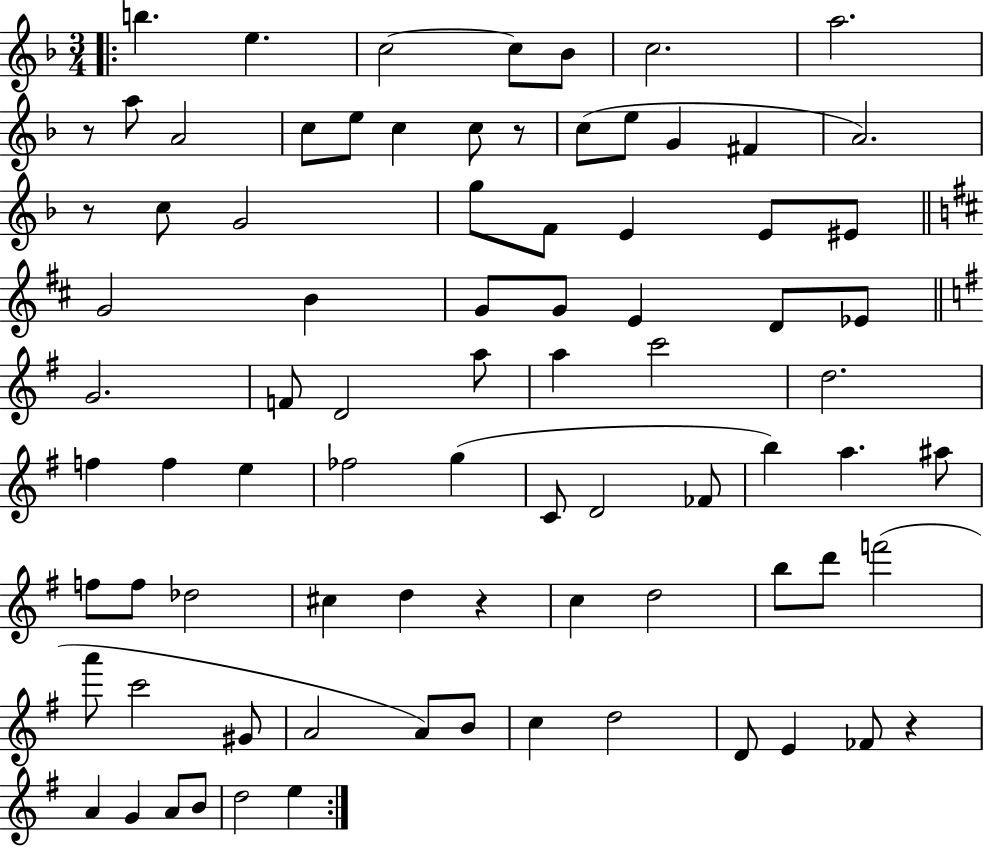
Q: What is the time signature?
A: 3/4